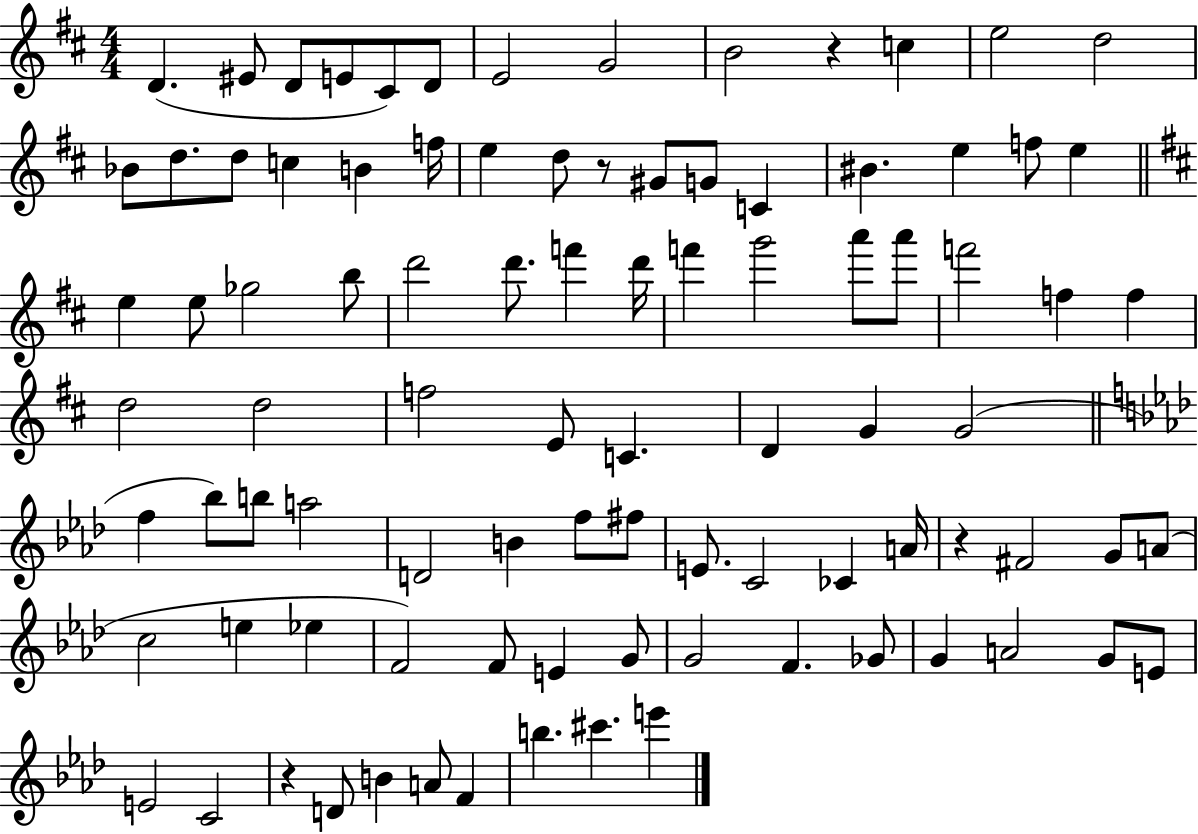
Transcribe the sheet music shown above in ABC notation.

X:1
T:
M:4/4
L:1/8
K:D
(D3 ^E D =E C) D | E4 G4 | B4 z2 =c2 | e4 d4 |
_B d3/2 d =c2 =B2 =f/2 | e2 d z ^G =G =C2 | ^B3 e2 =f e2 ||
K:Bm
e2 e _g4 b | d'4 d'3/2 =f'2 d'/2 | =f'2 g'4 a' a' | =f'4 =f2 =f2 |
d4 d4 | =f4 E =C3 | D2 G2 (G4 ||
K:Ab
f2 b) =b =a4 | =D4 =B2 f ^f | =E3/2 C4 _C2 =A/2 | z2 ^F4 G (=A |
c4 =e2 _e2 | F4) F =E2 G | G4 F3 _G | G2 =A4 G =E |
=E4 C4 | z2 =D =B2 =A F2 | =b3 ^c'3 =e'2 |]